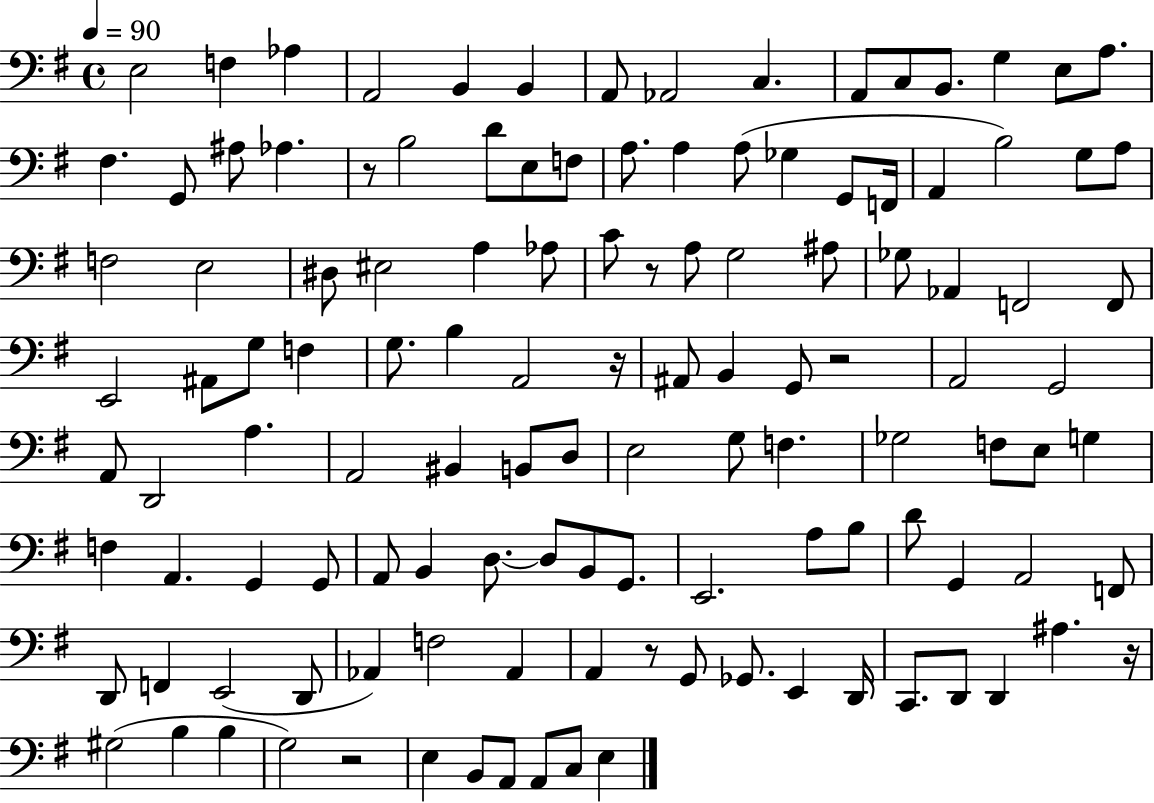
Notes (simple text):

E3/h F3/q Ab3/q A2/h B2/q B2/q A2/e Ab2/h C3/q. A2/e C3/e B2/e. G3/q E3/e A3/e. F#3/q. G2/e A#3/e Ab3/q. R/e B3/h D4/e E3/e F3/e A3/e. A3/q A3/e Gb3/q G2/e F2/s A2/q B3/h G3/e A3/e F3/h E3/h D#3/e E#3/h A3/q Ab3/e C4/e R/e A3/e G3/h A#3/e Gb3/e Ab2/q F2/h F2/e E2/h A#2/e G3/e F3/q G3/e. B3/q A2/h R/s A#2/e B2/q G2/e R/h A2/h G2/h A2/e D2/h A3/q. A2/h B#2/q B2/e D3/e E3/h G3/e F3/q. Gb3/h F3/e E3/e G3/q F3/q A2/q. G2/q G2/e A2/e B2/q D3/e. D3/e B2/e G2/e. E2/h. A3/e B3/e D4/e G2/q A2/h F2/e D2/e F2/q E2/h D2/e Ab2/q F3/h Ab2/q A2/q R/e G2/e Gb2/e. E2/q D2/s C2/e. D2/e D2/q A#3/q. R/s G#3/h B3/q B3/q G3/h R/h E3/q B2/e A2/e A2/e C3/e E3/q